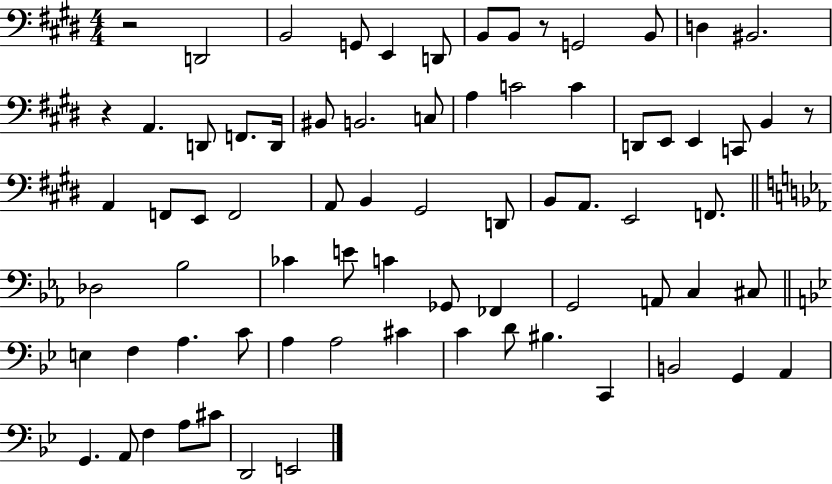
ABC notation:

X:1
T:
M:4/4
L:1/8
K:E clef=bass
z4 =D,,4 | B,,4 =G,, E,,2 =D,, | B,, B,, z =G,,4 B,, | =D,2 ^B,,6 |
z2 A,,3 =D,, =F,,3/2 =D,,/2 | ^B,, =B,,6 =C, | A,2 =C4 =C2 | =D,, E,, E,,2 =C,, B,,2 z |
A,,2 =F,, E,, =F,,4 | A,, B,,2 G,,4 =D,, | B,, A,,3/2 E,,4 =F,,3/2 ||
K:Eb clef=bass
_D,4 B,4 | _C2 =E =C2 _G,, _F,,2 | G,,4 =A,, C,2 ^C, ||
K:Bb clef=bass
=E,2 F,2 A,3 C | A,2 A,4 ^C2 | C2 D ^B,3 C,,2 | =B,,4 G,,2 A,,2 |
G,,3 A,, F,2 A, ^C | D,,4 =E,,4 |]